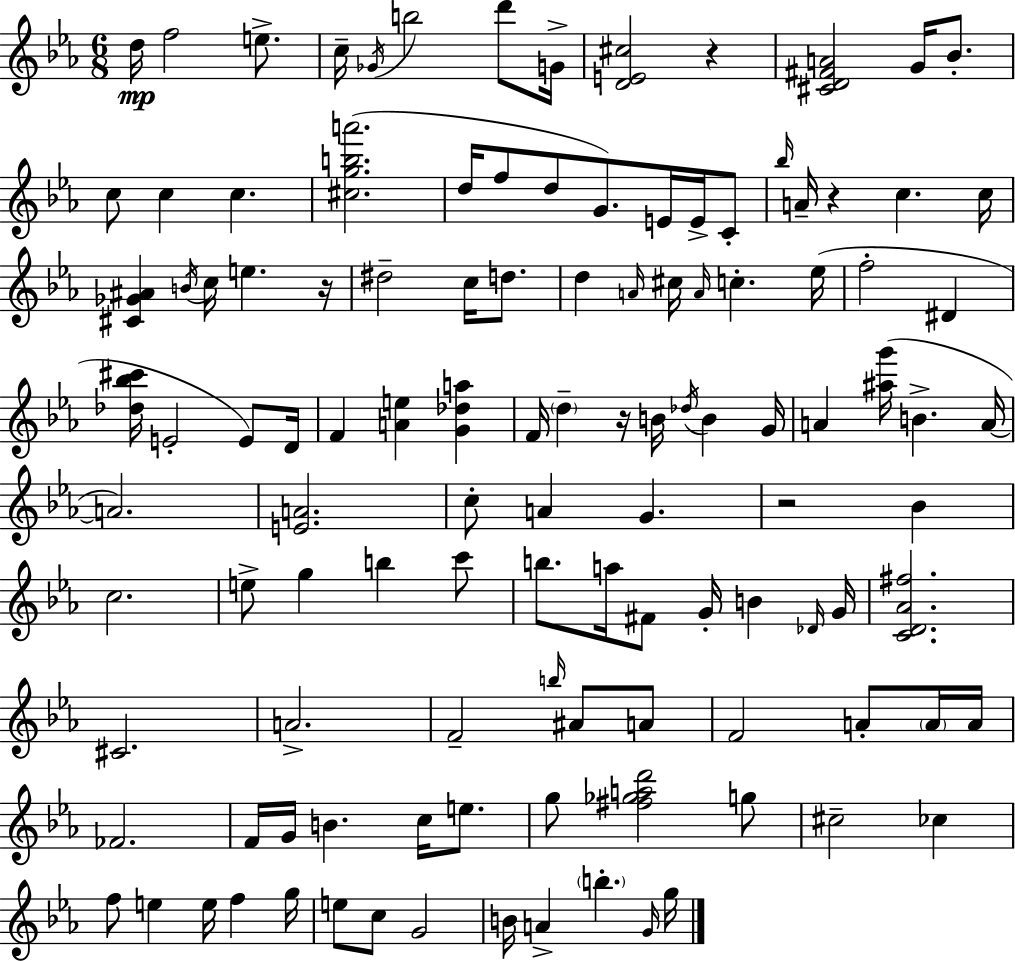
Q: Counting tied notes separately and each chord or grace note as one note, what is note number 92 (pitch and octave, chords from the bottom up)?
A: B4